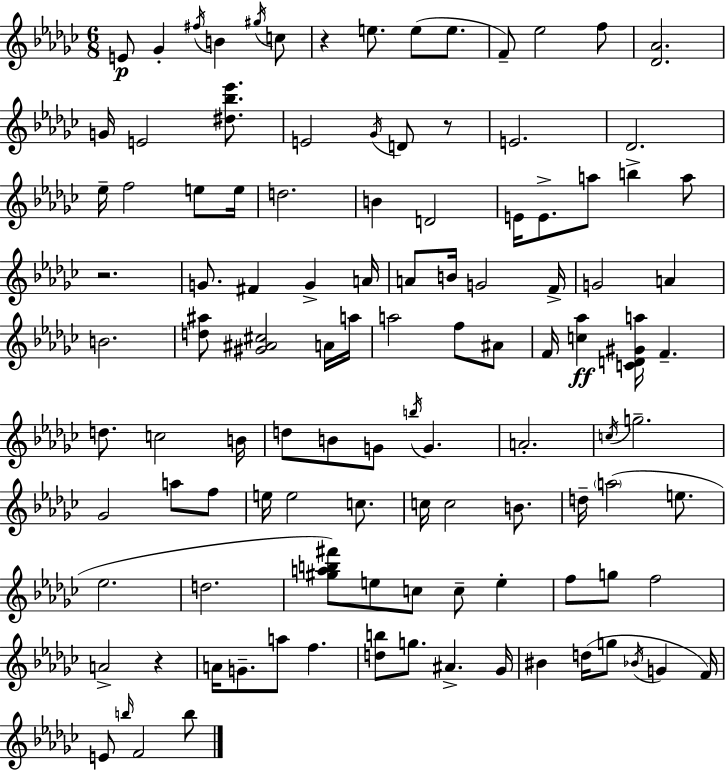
{
  \clef treble
  \numericTimeSignature
  \time 6/8
  \key ees \minor
  e'8\p ges'4-. \acciaccatura { fis''16 } b'4 \acciaccatura { gis''16 } c''8 | r4 e''8. e''8( e''8. | f'8--) ees''2 f''8 | <des' aes'>2. | \break g'16 e'2 <dis'' bes'' ees'''>8. | e'2 \acciaccatura { ges'16 } d'8 r8 | e'2. | des'2. | \break ees''16-- f''2 e''8 e''16 | d''2. | b'4 d'2 | e'16 e'8.-> a''8 b''4-> a''8 | \break r2. | g'8. fis'4 g'4-> a'16 | a'8 b'16 g'2 f'16-> | g'2 a'4 | \break b'2. | <d'' ais''>8 <gis' ais' cis''>2 a'16 a''16 | a''2 f''8 ais'8 | f'16 <c'' aes''>4\ff <c' d' gis' a''>16 f'4.-- | \break d''8. c''2 b'16 | d''8 b'8 g'8 \acciaccatura { b''16 } g'4. | a'2.-. | \acciaccatura { c''16 } g''2.-- | \break ges'2 a''8 f''8 | e''16 e''2 c''8. | c''16 c''2 b'8. | d''16-- \parenthesize a''2( e''8. | \break ees''2. | d''2. | <gis'' a'' b'' fis'''>8) e''8 c''8 c''8-- e''4-. | f''8 g''8 f''2 | \break a'2-> r4 | a'16 g'8.-- a''8 f''4. | <d'' b''>8 g''8. ais'4.-> ges'16 | bis'4 d''16( g''8 \acciaccatura { bes'16 } g'4 f'16) | \break e'8 \grace { b''16 } f'2 b''8 | \bar "|."
}